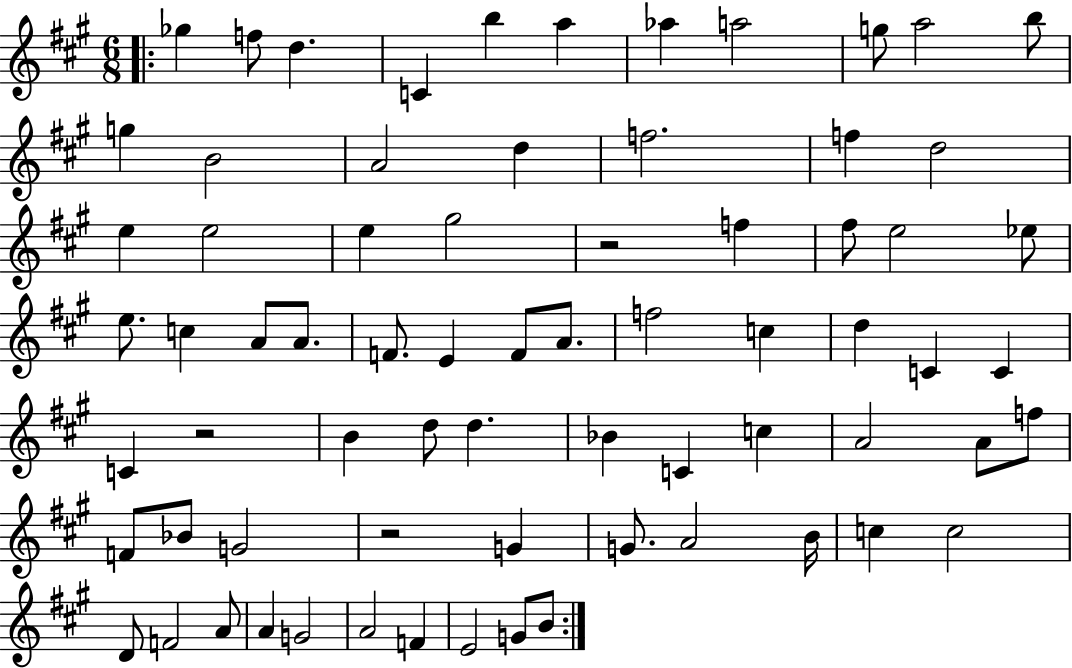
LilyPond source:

{
  \clef treble
  \numericTimeSignature
  \time 6/8
  \key a \major
  \repeat volta 2 { \bar ".|:" ges''4 f''8 d''4. | c'4 b''4 a''4 | aes''4 a''2 | g''8 a''2 b''8 | \break g''4 b'2 | a'2 d''4 | f''2. | f''4 d''2 | \break e''4 e''2 | e''4 gis''2 | r2 f''4 | fis''8 e''2 ees''8 | \break e''8. c''4 a'8 a'8. | f'8. e'4 f'8 a'8. | f''2 c''4 | d''4 c'4 c'4 | \break c'4 r2 | b'4 d''8 d''4. | bes'4 c'4 c''4 | a'2 a'8 f''8 | \break f'8 bes'8 g'2 | r2 g'4 | g'8. a'2 b'16 | c''4 c''2 | \break d'8 f'2 a'8 | a'4 g'2 | a'2 f'4 | e'2 g'8 b'8 | \break }
}